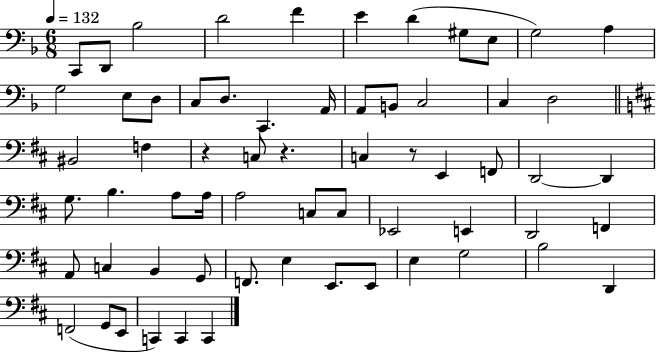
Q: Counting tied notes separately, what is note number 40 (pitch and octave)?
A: E2